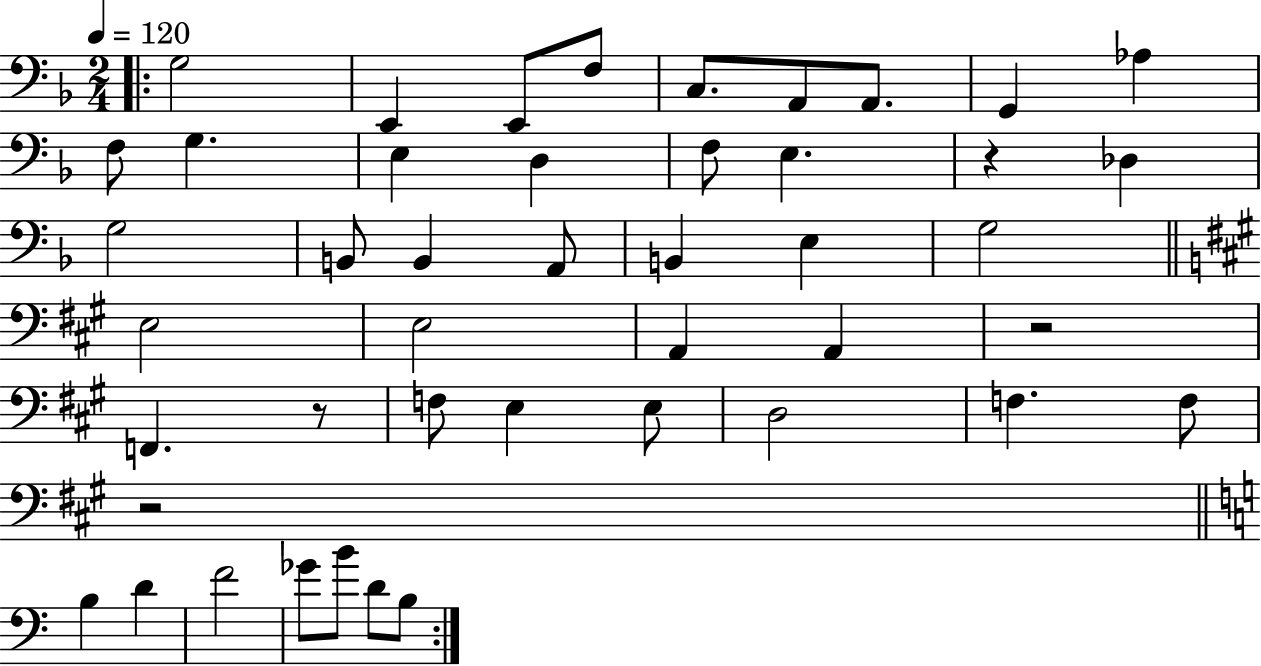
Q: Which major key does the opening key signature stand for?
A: F major